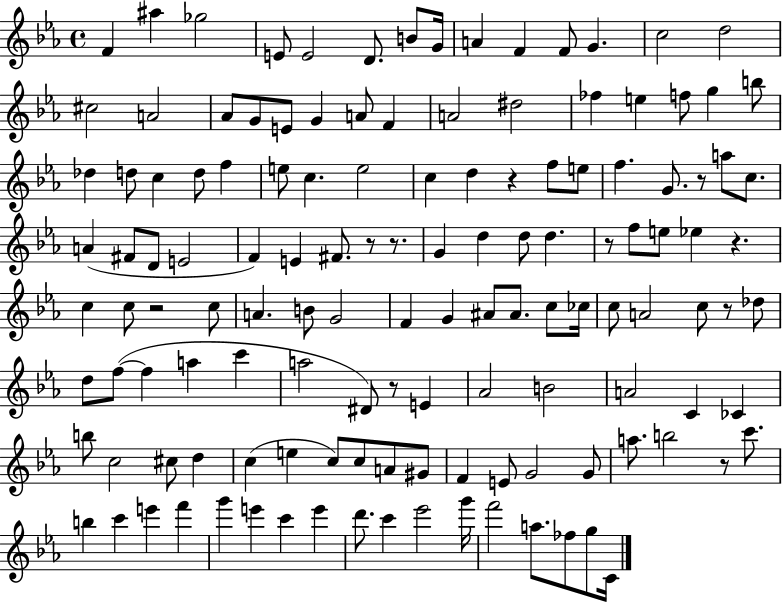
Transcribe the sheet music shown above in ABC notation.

X:1
T:
M:C
L:1/8
K:Eb
F2 ^a2 _g4 | =E =E4 D3/2 =B G/2 | =A2 F2 F G3 | c4 d4 |
^c4 =A4 | A G =E G2 =A F2 | =A4 ^d4 | _f2 =e2 =f g2 =b |
_d2 =d c2 =d f2 | =e c3 =e4 | c2 d2 z2 f =e | f3 G3/2 z =a c3/2 |
(=A2 ^F D =E4 | F2) =E2 ^F3/2 z z3/2 | G2 d2 d d3 | z f =e _e2 z3 |
c2 c z4 c | =A3 =B G4 | F2 G2 ^A ^A3/2 c _c/2 | c =A4 c z _d |
d (f- f2 =a2 c'2 | =a4 ^D) z =E2 | A4 =B4 | =A4 C2 _C2 |
=b c4 ^c d2 | (c2 =e2 c) c =A ^G | F2 =E G4 G | =a3/2 =b4 z c'3/2 |
=b2 c'2 =e'2 f'2 | g'2 =e'2 c'2 =e'2 | d'3/2 c'2 e'4 g'/2 | f'4 =a3/2 _f g C/2 |]